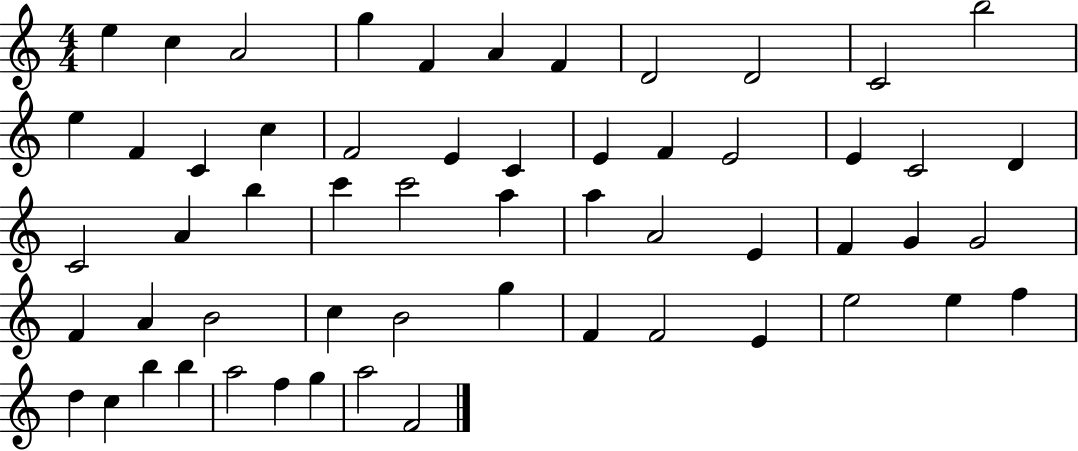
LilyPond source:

{
  \clef treble
  \numericTimeSignature
  \time 4/4
  \key c \major
  e''4 c''4 a'2 | g''4 f'4 a'4 f'4 | d'2 d'2 | c'2 b''2 | \break e''4 f'4 c'4 c''4 | f'2 e'4 c'4 | e'4 f'4 e'2 | e'4 c'2 d'4 | \break c'2 a'4 b''4 | c'''4 c'''2 a''4 | a''4 a'2 e'4 | f'4 g'4 g'2 | \break f'4 a'4 b'2 | c''4 b'2 g''4 | f'4 f'2 e'4 | e''2 e''4 f''4 | \break d''4 c''4 b''4 b''4 | a''2 f''4 g''4 | a''2 f'2 | \bar "|."
}